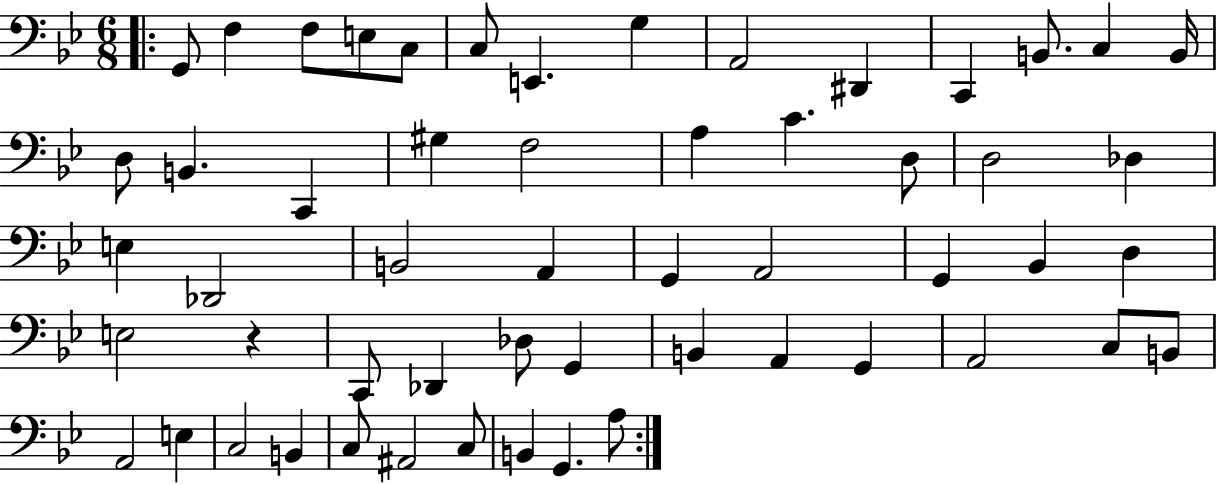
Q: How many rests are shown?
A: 1